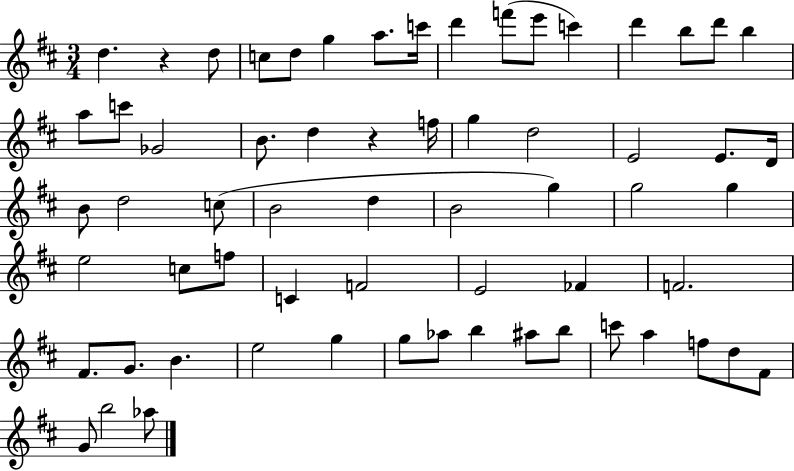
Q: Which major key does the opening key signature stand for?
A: D major